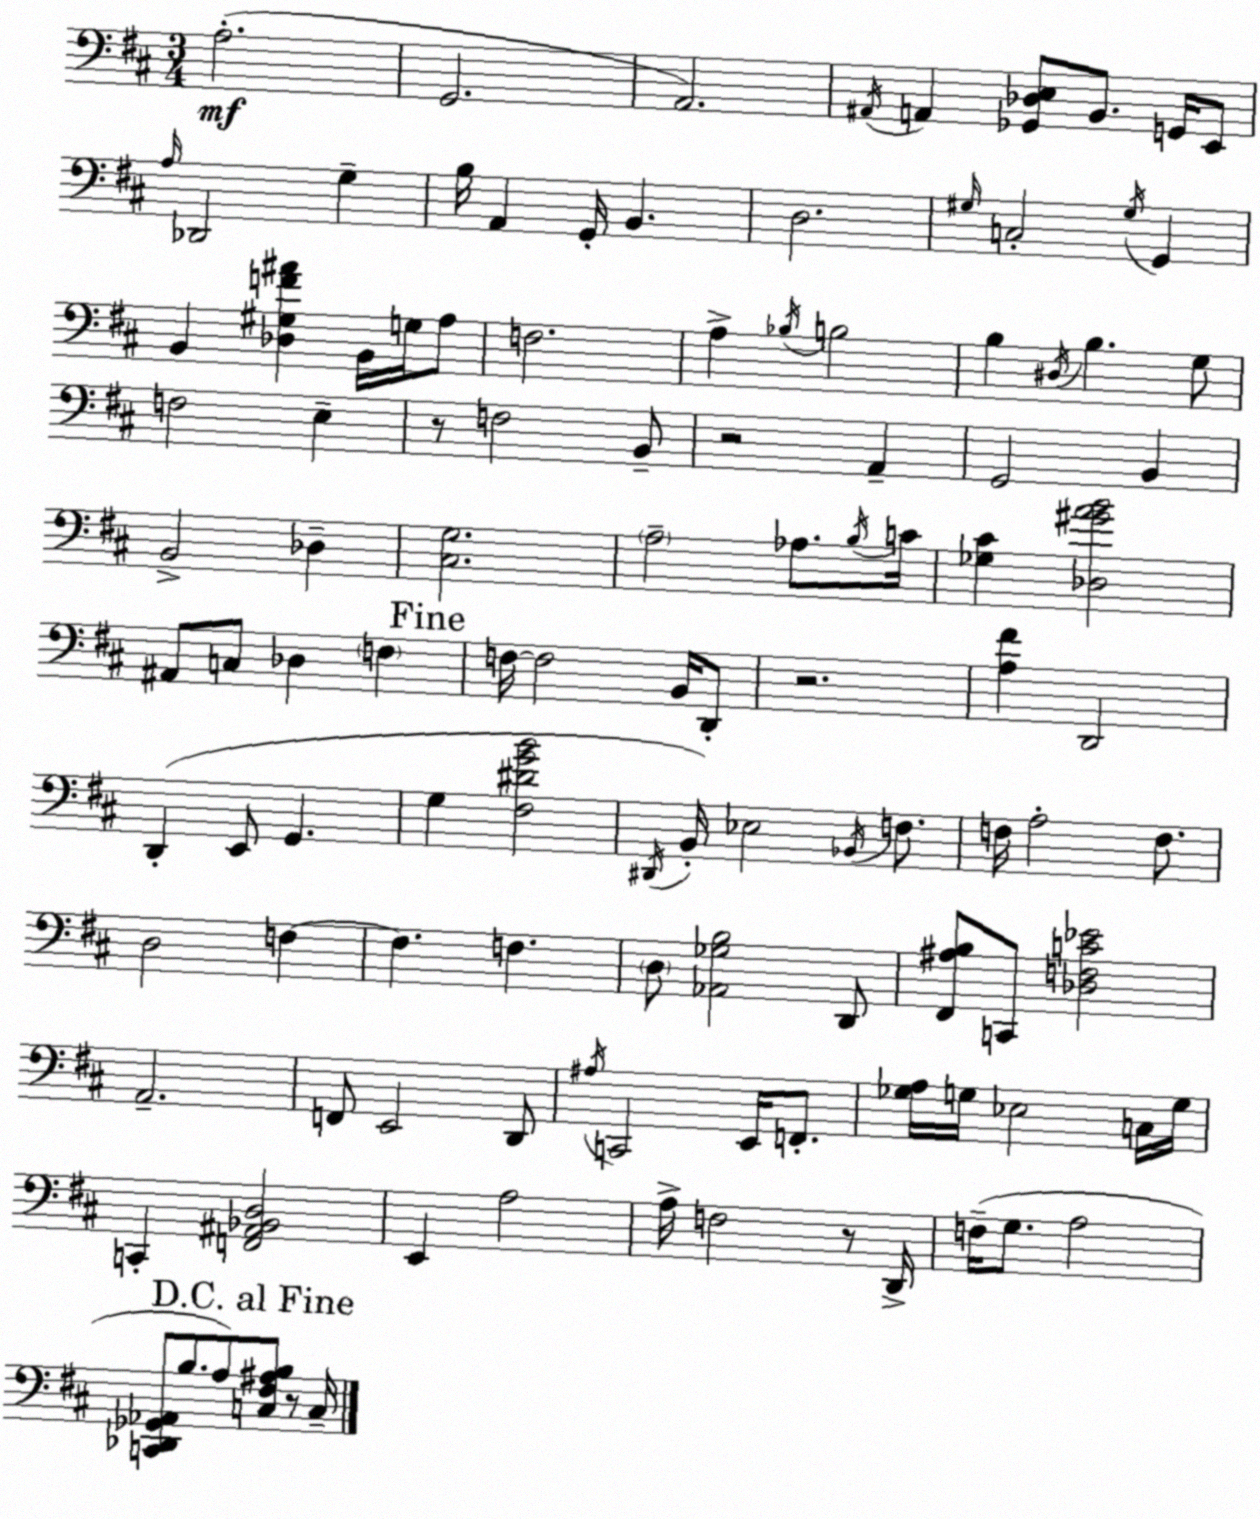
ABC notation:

X:1
T:
M:3/4
L:1/8
K:D clef=bass
(!mf!.A,6 | G,,6 | A,,6) | {/^A,,/2} =A,,2 [_G,,_D,E,] B,,3/2 =G,,/2 E,, |
{A,/2} _D,,4 !tenuto!G,2 | B,/2 A,,2 .G,,/2 B,,3 | D,6 | {^G,/2} .=C,4 {/^G,/2} =G,,2 |
B,,2 [_D,^G,=F^A]2 B,,/2 =G,/2 =A, | =F,6 | !accent!A,2 {/_B,/2} =B,4 | B,2 {/^D,/2} B,3 G, |
=F,4 !tenuto!E,2 | z =F,4 !tenuto!B,, | z4 !tenuto!A,,2 | G,,4 B,,2 |
!accent!B,,4 !tenuto!_D,2 | [C,G,]6 | !tenuto!A,4 _A,3/2 {/B,/2} =C/2 | [_G,C]2 [_D,^GAB]4 |
^A,, =C, _D,2 =F,2 "^Fine"| =F,/2- =F,4 B,,/2 .D,, | z6 | [A,F]2 D,,4 |
(.D,,2 E,, G,,3 | G,2 [F,^DGB]4 | {/^D,,/2} .B,,/2) _E,4 {/_B,,/2} =F,3/2 | =F,/2 .A,4 =F,3/2 |
D,4 =F,2- | =F,3 =F,3 | D, [_A,,_G,B,]4 D,, | [F,,^A,B,] =C,, [_D,=F,=C_E]4 |
!tenuto!A,,6 | =F,, E,,4 D,, | {/^A,/2} =C,,4 E,,/2 .=F,,3/2 | [_G,A,]/2 =G,/2 _E,4 =C,/2 =G,/2 |
.=C,,2 [=F,,^A,,_B,,D,]4 | E,,2 A,4 | !accent!A,/2 =F,4 z !accent!D,,/2 | (!tenuto!=F,/2 G,3/2 A,4 |
[=C,,_D,,_G,,_A,,] B,3/2 =A,) [=C,F,^A,B,] z !tenuto!=C,/2 "^D.C. al Fine"|]